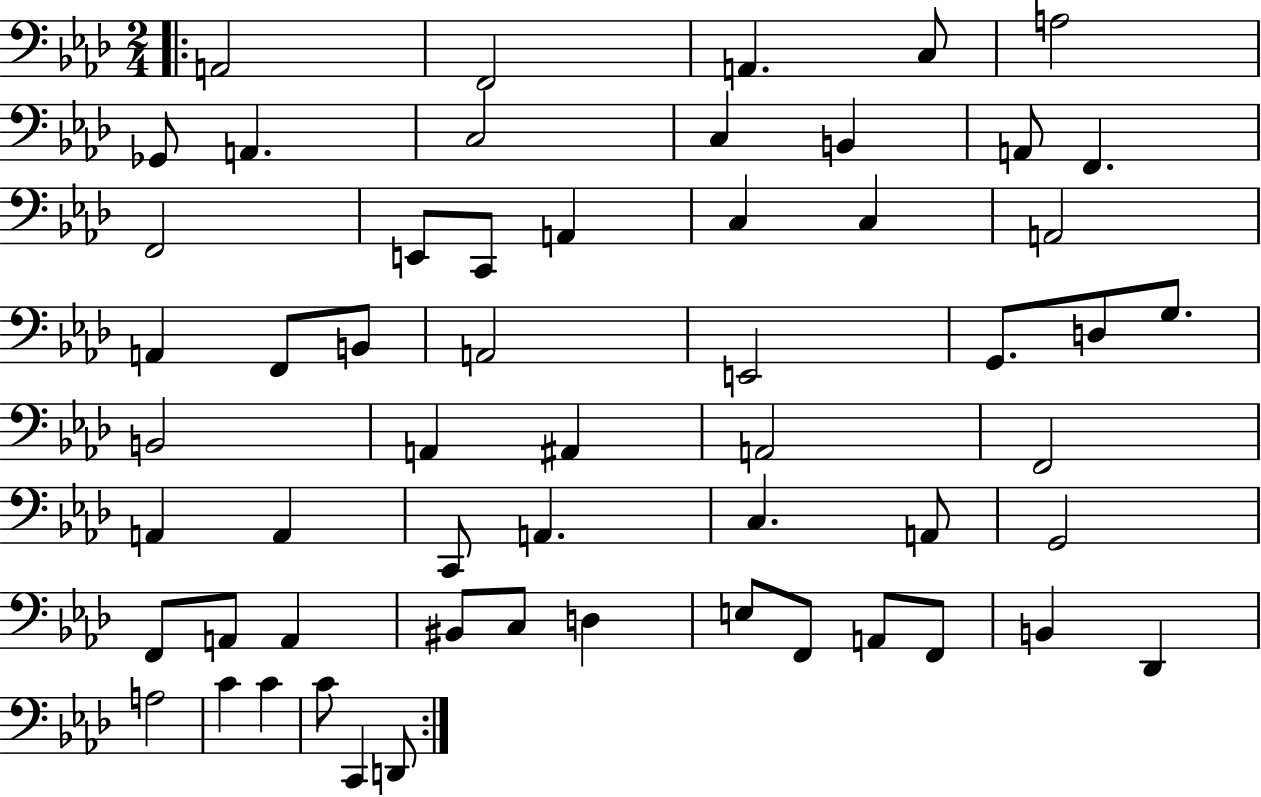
A2/h F2/h A2/q. C3/e A3/h Gb2/e A2/q. C3/h C3/q B2/q A2/e F2/q. F2/h E2/e C2/e A2/q C3/q C3/q A2/h A2/q F2/e B2/e A2/h E2/h G2/e. D3/e G3/e. B2/h A2/q A#2/q A2/h F2/h A2/q A2/q C2/e A2/q. C3/q. A2/e G2/h F2/e A2/e A2/q B#2/e C3/e D3/q E3/e F2/e A2/e F2/e B2/q Db2/q A3/h C4/q C4/q C4/e C2/q D2/e